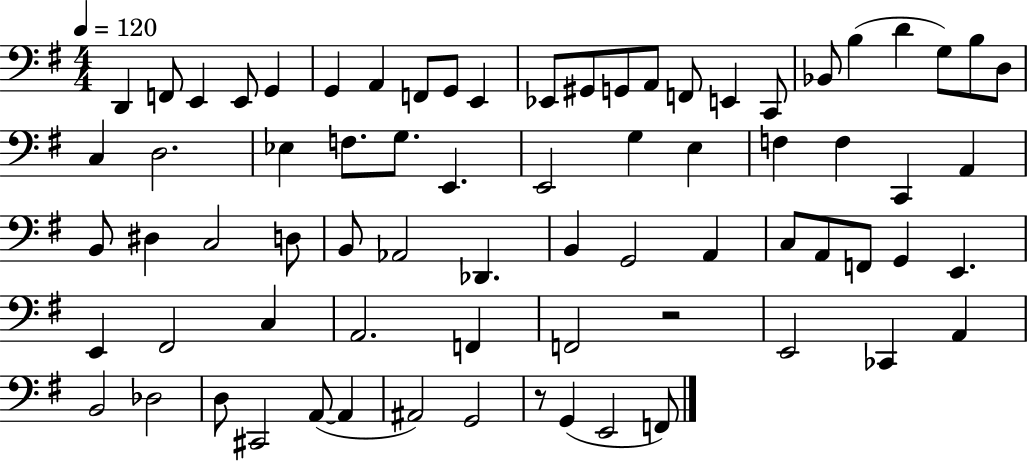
D2/q F2/e E2/q E2/e G2/q G2/q A2/q F2/e G2/e E2/q Eb2/e G#2/e G2/e A2/e F2/e E2/q C2/e Bb2/e B3/q D4/q G3/e B3/e D3/e C3/q D3/h. Eb3/q F3/e. G3/e. E2/q. E2/h G3/q E3/q F3/q F3/q C2/q A2/q B2/e D#3/q C3/h D3/e B2/e Ab2/h Db2/q. B2/q G2/h A2/q C3/e A2/e F2/e G2/q E2/q. E2/q F#2/h C3/q A2/h. F2/q F2/h R/h E2/h Cb2/q A2/q B2/h Db3/h D3/e C#2/h A2/e A2/q A#2/h G2/h R/e G2/q E2/h F2/e